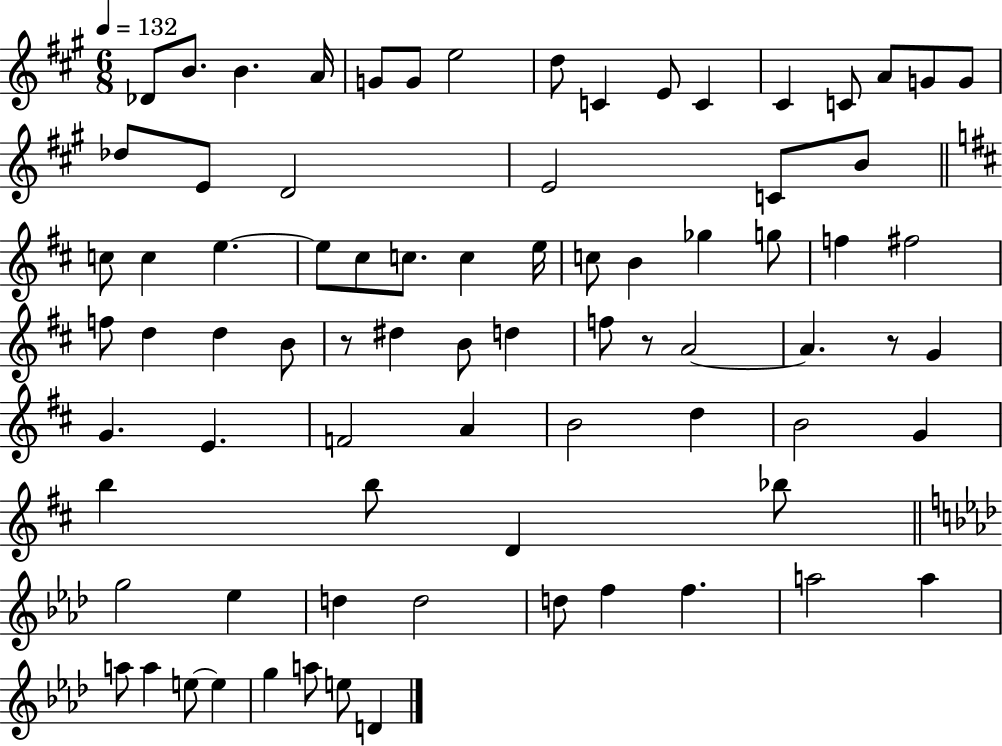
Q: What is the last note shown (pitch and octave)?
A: D4